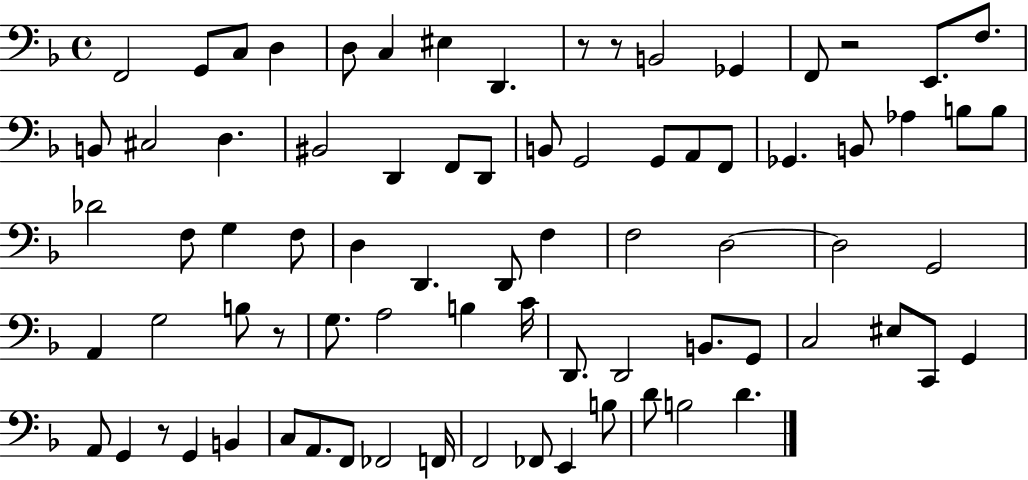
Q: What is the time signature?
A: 4/4